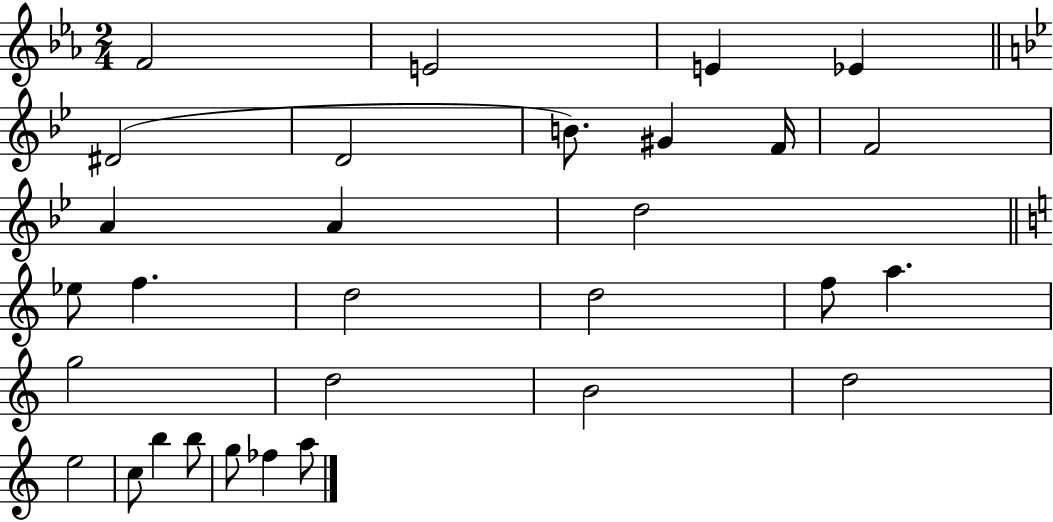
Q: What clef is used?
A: treble